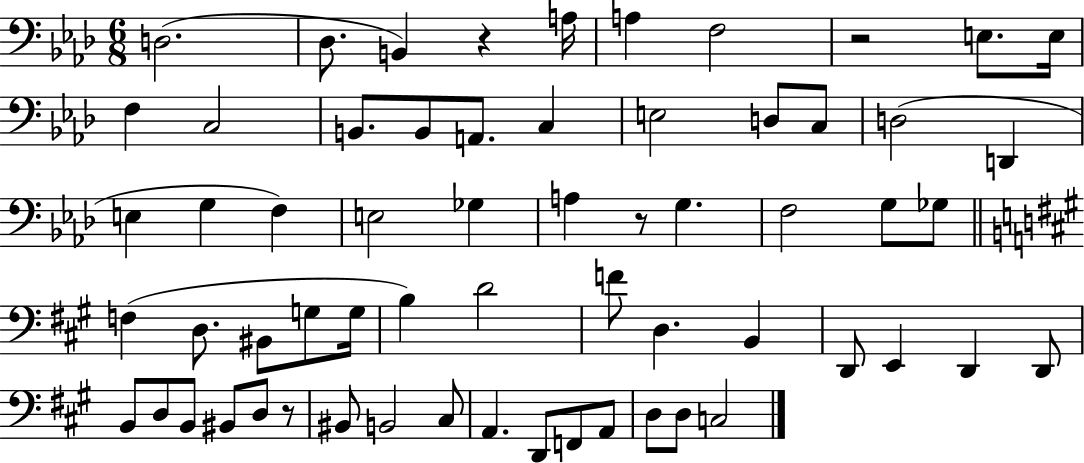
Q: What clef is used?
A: bass